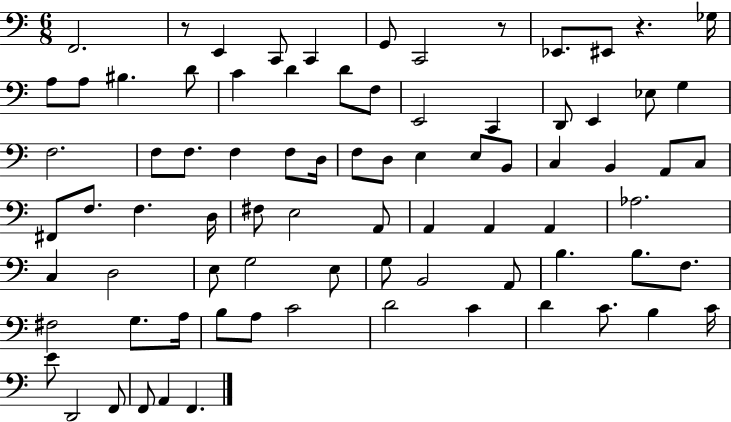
{
  \clef bass
  \numericTimeSignature
  \time 6/8
  \key c \major
  f,2. | r8 e,4 c,8 c,4 | g,8 c,2 r8 | ees,8. eis,8 r4. ges16 | \break a8 a8 bis4. d'8 | c'4 d'4 d'8 f8 | e,2 c,4 | d,8 e,4 ees8 g4 | \break f2. | f8 f8. f4 f8 d16 | f8 d8 e4 e8 b,8 | c4 b,4 a,8 c8 | \break fis,8 f8. f4. d16 | fis8 e2 a,8 | a,4 a,4 a,4 | aes2. | \break c4 d2 | e8 g2 e8 | g8 b,2 a,8 | b4. b8. f8. | \break fis2 g8. a16 | b8 a8 c'2 | d'2 c'4 | d'4 c'8. b4 c'16 | \break e'8 d,2 f,8 | f,8 a,4 f,4. | \bar "|."
}